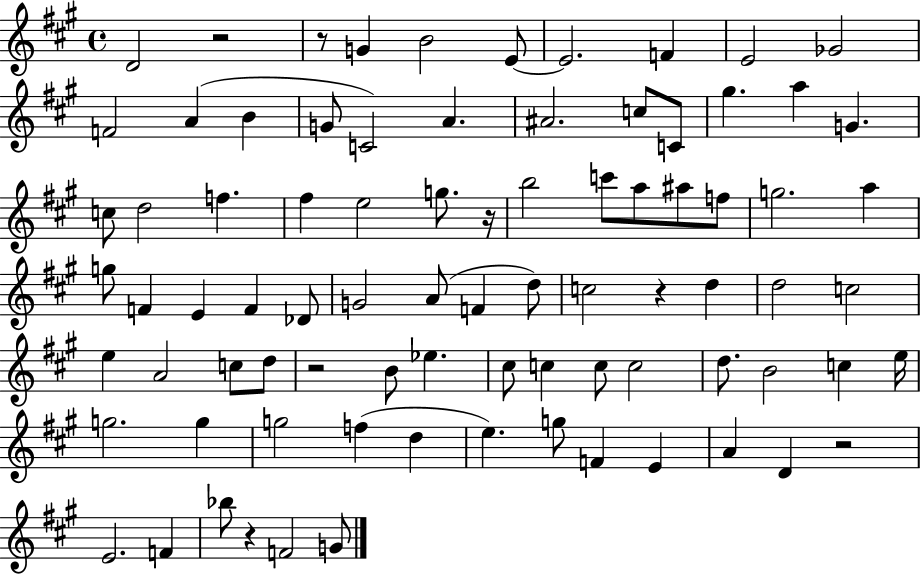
D4/h R/h R/e G4/q B4/h E4/e E4/h. F4/q E4/h Gb4/h F4/h A4/q B4/q G4/e C4/h A4/q. A#4/h. C5/e C4/e G#5/q. A5/q G4/q. C5/e D5/h F5/q. F#5/q E5/h G5/e. R/s B5/h C6/e A5/e A#5/e F5/e G5/h. A5/q G5/e F4/q E4/q F4/q Db4/e G4/h A4/e F4/q D5/e C5/h R/q D5/q D5/h C5/h E5/q A4/h C5/e D5/e R/h B4/e Eb5/q. C#5/e C5/q C5/e C5/h D5/e. B4/h C5/q E5/s G5/h. G5/q G5/h F5/q D5/q E5/q. G5/e F4/q E4/q A4/q D4/q R/h E4/h. F4/q Bb5/e R/q F4/h G4/e